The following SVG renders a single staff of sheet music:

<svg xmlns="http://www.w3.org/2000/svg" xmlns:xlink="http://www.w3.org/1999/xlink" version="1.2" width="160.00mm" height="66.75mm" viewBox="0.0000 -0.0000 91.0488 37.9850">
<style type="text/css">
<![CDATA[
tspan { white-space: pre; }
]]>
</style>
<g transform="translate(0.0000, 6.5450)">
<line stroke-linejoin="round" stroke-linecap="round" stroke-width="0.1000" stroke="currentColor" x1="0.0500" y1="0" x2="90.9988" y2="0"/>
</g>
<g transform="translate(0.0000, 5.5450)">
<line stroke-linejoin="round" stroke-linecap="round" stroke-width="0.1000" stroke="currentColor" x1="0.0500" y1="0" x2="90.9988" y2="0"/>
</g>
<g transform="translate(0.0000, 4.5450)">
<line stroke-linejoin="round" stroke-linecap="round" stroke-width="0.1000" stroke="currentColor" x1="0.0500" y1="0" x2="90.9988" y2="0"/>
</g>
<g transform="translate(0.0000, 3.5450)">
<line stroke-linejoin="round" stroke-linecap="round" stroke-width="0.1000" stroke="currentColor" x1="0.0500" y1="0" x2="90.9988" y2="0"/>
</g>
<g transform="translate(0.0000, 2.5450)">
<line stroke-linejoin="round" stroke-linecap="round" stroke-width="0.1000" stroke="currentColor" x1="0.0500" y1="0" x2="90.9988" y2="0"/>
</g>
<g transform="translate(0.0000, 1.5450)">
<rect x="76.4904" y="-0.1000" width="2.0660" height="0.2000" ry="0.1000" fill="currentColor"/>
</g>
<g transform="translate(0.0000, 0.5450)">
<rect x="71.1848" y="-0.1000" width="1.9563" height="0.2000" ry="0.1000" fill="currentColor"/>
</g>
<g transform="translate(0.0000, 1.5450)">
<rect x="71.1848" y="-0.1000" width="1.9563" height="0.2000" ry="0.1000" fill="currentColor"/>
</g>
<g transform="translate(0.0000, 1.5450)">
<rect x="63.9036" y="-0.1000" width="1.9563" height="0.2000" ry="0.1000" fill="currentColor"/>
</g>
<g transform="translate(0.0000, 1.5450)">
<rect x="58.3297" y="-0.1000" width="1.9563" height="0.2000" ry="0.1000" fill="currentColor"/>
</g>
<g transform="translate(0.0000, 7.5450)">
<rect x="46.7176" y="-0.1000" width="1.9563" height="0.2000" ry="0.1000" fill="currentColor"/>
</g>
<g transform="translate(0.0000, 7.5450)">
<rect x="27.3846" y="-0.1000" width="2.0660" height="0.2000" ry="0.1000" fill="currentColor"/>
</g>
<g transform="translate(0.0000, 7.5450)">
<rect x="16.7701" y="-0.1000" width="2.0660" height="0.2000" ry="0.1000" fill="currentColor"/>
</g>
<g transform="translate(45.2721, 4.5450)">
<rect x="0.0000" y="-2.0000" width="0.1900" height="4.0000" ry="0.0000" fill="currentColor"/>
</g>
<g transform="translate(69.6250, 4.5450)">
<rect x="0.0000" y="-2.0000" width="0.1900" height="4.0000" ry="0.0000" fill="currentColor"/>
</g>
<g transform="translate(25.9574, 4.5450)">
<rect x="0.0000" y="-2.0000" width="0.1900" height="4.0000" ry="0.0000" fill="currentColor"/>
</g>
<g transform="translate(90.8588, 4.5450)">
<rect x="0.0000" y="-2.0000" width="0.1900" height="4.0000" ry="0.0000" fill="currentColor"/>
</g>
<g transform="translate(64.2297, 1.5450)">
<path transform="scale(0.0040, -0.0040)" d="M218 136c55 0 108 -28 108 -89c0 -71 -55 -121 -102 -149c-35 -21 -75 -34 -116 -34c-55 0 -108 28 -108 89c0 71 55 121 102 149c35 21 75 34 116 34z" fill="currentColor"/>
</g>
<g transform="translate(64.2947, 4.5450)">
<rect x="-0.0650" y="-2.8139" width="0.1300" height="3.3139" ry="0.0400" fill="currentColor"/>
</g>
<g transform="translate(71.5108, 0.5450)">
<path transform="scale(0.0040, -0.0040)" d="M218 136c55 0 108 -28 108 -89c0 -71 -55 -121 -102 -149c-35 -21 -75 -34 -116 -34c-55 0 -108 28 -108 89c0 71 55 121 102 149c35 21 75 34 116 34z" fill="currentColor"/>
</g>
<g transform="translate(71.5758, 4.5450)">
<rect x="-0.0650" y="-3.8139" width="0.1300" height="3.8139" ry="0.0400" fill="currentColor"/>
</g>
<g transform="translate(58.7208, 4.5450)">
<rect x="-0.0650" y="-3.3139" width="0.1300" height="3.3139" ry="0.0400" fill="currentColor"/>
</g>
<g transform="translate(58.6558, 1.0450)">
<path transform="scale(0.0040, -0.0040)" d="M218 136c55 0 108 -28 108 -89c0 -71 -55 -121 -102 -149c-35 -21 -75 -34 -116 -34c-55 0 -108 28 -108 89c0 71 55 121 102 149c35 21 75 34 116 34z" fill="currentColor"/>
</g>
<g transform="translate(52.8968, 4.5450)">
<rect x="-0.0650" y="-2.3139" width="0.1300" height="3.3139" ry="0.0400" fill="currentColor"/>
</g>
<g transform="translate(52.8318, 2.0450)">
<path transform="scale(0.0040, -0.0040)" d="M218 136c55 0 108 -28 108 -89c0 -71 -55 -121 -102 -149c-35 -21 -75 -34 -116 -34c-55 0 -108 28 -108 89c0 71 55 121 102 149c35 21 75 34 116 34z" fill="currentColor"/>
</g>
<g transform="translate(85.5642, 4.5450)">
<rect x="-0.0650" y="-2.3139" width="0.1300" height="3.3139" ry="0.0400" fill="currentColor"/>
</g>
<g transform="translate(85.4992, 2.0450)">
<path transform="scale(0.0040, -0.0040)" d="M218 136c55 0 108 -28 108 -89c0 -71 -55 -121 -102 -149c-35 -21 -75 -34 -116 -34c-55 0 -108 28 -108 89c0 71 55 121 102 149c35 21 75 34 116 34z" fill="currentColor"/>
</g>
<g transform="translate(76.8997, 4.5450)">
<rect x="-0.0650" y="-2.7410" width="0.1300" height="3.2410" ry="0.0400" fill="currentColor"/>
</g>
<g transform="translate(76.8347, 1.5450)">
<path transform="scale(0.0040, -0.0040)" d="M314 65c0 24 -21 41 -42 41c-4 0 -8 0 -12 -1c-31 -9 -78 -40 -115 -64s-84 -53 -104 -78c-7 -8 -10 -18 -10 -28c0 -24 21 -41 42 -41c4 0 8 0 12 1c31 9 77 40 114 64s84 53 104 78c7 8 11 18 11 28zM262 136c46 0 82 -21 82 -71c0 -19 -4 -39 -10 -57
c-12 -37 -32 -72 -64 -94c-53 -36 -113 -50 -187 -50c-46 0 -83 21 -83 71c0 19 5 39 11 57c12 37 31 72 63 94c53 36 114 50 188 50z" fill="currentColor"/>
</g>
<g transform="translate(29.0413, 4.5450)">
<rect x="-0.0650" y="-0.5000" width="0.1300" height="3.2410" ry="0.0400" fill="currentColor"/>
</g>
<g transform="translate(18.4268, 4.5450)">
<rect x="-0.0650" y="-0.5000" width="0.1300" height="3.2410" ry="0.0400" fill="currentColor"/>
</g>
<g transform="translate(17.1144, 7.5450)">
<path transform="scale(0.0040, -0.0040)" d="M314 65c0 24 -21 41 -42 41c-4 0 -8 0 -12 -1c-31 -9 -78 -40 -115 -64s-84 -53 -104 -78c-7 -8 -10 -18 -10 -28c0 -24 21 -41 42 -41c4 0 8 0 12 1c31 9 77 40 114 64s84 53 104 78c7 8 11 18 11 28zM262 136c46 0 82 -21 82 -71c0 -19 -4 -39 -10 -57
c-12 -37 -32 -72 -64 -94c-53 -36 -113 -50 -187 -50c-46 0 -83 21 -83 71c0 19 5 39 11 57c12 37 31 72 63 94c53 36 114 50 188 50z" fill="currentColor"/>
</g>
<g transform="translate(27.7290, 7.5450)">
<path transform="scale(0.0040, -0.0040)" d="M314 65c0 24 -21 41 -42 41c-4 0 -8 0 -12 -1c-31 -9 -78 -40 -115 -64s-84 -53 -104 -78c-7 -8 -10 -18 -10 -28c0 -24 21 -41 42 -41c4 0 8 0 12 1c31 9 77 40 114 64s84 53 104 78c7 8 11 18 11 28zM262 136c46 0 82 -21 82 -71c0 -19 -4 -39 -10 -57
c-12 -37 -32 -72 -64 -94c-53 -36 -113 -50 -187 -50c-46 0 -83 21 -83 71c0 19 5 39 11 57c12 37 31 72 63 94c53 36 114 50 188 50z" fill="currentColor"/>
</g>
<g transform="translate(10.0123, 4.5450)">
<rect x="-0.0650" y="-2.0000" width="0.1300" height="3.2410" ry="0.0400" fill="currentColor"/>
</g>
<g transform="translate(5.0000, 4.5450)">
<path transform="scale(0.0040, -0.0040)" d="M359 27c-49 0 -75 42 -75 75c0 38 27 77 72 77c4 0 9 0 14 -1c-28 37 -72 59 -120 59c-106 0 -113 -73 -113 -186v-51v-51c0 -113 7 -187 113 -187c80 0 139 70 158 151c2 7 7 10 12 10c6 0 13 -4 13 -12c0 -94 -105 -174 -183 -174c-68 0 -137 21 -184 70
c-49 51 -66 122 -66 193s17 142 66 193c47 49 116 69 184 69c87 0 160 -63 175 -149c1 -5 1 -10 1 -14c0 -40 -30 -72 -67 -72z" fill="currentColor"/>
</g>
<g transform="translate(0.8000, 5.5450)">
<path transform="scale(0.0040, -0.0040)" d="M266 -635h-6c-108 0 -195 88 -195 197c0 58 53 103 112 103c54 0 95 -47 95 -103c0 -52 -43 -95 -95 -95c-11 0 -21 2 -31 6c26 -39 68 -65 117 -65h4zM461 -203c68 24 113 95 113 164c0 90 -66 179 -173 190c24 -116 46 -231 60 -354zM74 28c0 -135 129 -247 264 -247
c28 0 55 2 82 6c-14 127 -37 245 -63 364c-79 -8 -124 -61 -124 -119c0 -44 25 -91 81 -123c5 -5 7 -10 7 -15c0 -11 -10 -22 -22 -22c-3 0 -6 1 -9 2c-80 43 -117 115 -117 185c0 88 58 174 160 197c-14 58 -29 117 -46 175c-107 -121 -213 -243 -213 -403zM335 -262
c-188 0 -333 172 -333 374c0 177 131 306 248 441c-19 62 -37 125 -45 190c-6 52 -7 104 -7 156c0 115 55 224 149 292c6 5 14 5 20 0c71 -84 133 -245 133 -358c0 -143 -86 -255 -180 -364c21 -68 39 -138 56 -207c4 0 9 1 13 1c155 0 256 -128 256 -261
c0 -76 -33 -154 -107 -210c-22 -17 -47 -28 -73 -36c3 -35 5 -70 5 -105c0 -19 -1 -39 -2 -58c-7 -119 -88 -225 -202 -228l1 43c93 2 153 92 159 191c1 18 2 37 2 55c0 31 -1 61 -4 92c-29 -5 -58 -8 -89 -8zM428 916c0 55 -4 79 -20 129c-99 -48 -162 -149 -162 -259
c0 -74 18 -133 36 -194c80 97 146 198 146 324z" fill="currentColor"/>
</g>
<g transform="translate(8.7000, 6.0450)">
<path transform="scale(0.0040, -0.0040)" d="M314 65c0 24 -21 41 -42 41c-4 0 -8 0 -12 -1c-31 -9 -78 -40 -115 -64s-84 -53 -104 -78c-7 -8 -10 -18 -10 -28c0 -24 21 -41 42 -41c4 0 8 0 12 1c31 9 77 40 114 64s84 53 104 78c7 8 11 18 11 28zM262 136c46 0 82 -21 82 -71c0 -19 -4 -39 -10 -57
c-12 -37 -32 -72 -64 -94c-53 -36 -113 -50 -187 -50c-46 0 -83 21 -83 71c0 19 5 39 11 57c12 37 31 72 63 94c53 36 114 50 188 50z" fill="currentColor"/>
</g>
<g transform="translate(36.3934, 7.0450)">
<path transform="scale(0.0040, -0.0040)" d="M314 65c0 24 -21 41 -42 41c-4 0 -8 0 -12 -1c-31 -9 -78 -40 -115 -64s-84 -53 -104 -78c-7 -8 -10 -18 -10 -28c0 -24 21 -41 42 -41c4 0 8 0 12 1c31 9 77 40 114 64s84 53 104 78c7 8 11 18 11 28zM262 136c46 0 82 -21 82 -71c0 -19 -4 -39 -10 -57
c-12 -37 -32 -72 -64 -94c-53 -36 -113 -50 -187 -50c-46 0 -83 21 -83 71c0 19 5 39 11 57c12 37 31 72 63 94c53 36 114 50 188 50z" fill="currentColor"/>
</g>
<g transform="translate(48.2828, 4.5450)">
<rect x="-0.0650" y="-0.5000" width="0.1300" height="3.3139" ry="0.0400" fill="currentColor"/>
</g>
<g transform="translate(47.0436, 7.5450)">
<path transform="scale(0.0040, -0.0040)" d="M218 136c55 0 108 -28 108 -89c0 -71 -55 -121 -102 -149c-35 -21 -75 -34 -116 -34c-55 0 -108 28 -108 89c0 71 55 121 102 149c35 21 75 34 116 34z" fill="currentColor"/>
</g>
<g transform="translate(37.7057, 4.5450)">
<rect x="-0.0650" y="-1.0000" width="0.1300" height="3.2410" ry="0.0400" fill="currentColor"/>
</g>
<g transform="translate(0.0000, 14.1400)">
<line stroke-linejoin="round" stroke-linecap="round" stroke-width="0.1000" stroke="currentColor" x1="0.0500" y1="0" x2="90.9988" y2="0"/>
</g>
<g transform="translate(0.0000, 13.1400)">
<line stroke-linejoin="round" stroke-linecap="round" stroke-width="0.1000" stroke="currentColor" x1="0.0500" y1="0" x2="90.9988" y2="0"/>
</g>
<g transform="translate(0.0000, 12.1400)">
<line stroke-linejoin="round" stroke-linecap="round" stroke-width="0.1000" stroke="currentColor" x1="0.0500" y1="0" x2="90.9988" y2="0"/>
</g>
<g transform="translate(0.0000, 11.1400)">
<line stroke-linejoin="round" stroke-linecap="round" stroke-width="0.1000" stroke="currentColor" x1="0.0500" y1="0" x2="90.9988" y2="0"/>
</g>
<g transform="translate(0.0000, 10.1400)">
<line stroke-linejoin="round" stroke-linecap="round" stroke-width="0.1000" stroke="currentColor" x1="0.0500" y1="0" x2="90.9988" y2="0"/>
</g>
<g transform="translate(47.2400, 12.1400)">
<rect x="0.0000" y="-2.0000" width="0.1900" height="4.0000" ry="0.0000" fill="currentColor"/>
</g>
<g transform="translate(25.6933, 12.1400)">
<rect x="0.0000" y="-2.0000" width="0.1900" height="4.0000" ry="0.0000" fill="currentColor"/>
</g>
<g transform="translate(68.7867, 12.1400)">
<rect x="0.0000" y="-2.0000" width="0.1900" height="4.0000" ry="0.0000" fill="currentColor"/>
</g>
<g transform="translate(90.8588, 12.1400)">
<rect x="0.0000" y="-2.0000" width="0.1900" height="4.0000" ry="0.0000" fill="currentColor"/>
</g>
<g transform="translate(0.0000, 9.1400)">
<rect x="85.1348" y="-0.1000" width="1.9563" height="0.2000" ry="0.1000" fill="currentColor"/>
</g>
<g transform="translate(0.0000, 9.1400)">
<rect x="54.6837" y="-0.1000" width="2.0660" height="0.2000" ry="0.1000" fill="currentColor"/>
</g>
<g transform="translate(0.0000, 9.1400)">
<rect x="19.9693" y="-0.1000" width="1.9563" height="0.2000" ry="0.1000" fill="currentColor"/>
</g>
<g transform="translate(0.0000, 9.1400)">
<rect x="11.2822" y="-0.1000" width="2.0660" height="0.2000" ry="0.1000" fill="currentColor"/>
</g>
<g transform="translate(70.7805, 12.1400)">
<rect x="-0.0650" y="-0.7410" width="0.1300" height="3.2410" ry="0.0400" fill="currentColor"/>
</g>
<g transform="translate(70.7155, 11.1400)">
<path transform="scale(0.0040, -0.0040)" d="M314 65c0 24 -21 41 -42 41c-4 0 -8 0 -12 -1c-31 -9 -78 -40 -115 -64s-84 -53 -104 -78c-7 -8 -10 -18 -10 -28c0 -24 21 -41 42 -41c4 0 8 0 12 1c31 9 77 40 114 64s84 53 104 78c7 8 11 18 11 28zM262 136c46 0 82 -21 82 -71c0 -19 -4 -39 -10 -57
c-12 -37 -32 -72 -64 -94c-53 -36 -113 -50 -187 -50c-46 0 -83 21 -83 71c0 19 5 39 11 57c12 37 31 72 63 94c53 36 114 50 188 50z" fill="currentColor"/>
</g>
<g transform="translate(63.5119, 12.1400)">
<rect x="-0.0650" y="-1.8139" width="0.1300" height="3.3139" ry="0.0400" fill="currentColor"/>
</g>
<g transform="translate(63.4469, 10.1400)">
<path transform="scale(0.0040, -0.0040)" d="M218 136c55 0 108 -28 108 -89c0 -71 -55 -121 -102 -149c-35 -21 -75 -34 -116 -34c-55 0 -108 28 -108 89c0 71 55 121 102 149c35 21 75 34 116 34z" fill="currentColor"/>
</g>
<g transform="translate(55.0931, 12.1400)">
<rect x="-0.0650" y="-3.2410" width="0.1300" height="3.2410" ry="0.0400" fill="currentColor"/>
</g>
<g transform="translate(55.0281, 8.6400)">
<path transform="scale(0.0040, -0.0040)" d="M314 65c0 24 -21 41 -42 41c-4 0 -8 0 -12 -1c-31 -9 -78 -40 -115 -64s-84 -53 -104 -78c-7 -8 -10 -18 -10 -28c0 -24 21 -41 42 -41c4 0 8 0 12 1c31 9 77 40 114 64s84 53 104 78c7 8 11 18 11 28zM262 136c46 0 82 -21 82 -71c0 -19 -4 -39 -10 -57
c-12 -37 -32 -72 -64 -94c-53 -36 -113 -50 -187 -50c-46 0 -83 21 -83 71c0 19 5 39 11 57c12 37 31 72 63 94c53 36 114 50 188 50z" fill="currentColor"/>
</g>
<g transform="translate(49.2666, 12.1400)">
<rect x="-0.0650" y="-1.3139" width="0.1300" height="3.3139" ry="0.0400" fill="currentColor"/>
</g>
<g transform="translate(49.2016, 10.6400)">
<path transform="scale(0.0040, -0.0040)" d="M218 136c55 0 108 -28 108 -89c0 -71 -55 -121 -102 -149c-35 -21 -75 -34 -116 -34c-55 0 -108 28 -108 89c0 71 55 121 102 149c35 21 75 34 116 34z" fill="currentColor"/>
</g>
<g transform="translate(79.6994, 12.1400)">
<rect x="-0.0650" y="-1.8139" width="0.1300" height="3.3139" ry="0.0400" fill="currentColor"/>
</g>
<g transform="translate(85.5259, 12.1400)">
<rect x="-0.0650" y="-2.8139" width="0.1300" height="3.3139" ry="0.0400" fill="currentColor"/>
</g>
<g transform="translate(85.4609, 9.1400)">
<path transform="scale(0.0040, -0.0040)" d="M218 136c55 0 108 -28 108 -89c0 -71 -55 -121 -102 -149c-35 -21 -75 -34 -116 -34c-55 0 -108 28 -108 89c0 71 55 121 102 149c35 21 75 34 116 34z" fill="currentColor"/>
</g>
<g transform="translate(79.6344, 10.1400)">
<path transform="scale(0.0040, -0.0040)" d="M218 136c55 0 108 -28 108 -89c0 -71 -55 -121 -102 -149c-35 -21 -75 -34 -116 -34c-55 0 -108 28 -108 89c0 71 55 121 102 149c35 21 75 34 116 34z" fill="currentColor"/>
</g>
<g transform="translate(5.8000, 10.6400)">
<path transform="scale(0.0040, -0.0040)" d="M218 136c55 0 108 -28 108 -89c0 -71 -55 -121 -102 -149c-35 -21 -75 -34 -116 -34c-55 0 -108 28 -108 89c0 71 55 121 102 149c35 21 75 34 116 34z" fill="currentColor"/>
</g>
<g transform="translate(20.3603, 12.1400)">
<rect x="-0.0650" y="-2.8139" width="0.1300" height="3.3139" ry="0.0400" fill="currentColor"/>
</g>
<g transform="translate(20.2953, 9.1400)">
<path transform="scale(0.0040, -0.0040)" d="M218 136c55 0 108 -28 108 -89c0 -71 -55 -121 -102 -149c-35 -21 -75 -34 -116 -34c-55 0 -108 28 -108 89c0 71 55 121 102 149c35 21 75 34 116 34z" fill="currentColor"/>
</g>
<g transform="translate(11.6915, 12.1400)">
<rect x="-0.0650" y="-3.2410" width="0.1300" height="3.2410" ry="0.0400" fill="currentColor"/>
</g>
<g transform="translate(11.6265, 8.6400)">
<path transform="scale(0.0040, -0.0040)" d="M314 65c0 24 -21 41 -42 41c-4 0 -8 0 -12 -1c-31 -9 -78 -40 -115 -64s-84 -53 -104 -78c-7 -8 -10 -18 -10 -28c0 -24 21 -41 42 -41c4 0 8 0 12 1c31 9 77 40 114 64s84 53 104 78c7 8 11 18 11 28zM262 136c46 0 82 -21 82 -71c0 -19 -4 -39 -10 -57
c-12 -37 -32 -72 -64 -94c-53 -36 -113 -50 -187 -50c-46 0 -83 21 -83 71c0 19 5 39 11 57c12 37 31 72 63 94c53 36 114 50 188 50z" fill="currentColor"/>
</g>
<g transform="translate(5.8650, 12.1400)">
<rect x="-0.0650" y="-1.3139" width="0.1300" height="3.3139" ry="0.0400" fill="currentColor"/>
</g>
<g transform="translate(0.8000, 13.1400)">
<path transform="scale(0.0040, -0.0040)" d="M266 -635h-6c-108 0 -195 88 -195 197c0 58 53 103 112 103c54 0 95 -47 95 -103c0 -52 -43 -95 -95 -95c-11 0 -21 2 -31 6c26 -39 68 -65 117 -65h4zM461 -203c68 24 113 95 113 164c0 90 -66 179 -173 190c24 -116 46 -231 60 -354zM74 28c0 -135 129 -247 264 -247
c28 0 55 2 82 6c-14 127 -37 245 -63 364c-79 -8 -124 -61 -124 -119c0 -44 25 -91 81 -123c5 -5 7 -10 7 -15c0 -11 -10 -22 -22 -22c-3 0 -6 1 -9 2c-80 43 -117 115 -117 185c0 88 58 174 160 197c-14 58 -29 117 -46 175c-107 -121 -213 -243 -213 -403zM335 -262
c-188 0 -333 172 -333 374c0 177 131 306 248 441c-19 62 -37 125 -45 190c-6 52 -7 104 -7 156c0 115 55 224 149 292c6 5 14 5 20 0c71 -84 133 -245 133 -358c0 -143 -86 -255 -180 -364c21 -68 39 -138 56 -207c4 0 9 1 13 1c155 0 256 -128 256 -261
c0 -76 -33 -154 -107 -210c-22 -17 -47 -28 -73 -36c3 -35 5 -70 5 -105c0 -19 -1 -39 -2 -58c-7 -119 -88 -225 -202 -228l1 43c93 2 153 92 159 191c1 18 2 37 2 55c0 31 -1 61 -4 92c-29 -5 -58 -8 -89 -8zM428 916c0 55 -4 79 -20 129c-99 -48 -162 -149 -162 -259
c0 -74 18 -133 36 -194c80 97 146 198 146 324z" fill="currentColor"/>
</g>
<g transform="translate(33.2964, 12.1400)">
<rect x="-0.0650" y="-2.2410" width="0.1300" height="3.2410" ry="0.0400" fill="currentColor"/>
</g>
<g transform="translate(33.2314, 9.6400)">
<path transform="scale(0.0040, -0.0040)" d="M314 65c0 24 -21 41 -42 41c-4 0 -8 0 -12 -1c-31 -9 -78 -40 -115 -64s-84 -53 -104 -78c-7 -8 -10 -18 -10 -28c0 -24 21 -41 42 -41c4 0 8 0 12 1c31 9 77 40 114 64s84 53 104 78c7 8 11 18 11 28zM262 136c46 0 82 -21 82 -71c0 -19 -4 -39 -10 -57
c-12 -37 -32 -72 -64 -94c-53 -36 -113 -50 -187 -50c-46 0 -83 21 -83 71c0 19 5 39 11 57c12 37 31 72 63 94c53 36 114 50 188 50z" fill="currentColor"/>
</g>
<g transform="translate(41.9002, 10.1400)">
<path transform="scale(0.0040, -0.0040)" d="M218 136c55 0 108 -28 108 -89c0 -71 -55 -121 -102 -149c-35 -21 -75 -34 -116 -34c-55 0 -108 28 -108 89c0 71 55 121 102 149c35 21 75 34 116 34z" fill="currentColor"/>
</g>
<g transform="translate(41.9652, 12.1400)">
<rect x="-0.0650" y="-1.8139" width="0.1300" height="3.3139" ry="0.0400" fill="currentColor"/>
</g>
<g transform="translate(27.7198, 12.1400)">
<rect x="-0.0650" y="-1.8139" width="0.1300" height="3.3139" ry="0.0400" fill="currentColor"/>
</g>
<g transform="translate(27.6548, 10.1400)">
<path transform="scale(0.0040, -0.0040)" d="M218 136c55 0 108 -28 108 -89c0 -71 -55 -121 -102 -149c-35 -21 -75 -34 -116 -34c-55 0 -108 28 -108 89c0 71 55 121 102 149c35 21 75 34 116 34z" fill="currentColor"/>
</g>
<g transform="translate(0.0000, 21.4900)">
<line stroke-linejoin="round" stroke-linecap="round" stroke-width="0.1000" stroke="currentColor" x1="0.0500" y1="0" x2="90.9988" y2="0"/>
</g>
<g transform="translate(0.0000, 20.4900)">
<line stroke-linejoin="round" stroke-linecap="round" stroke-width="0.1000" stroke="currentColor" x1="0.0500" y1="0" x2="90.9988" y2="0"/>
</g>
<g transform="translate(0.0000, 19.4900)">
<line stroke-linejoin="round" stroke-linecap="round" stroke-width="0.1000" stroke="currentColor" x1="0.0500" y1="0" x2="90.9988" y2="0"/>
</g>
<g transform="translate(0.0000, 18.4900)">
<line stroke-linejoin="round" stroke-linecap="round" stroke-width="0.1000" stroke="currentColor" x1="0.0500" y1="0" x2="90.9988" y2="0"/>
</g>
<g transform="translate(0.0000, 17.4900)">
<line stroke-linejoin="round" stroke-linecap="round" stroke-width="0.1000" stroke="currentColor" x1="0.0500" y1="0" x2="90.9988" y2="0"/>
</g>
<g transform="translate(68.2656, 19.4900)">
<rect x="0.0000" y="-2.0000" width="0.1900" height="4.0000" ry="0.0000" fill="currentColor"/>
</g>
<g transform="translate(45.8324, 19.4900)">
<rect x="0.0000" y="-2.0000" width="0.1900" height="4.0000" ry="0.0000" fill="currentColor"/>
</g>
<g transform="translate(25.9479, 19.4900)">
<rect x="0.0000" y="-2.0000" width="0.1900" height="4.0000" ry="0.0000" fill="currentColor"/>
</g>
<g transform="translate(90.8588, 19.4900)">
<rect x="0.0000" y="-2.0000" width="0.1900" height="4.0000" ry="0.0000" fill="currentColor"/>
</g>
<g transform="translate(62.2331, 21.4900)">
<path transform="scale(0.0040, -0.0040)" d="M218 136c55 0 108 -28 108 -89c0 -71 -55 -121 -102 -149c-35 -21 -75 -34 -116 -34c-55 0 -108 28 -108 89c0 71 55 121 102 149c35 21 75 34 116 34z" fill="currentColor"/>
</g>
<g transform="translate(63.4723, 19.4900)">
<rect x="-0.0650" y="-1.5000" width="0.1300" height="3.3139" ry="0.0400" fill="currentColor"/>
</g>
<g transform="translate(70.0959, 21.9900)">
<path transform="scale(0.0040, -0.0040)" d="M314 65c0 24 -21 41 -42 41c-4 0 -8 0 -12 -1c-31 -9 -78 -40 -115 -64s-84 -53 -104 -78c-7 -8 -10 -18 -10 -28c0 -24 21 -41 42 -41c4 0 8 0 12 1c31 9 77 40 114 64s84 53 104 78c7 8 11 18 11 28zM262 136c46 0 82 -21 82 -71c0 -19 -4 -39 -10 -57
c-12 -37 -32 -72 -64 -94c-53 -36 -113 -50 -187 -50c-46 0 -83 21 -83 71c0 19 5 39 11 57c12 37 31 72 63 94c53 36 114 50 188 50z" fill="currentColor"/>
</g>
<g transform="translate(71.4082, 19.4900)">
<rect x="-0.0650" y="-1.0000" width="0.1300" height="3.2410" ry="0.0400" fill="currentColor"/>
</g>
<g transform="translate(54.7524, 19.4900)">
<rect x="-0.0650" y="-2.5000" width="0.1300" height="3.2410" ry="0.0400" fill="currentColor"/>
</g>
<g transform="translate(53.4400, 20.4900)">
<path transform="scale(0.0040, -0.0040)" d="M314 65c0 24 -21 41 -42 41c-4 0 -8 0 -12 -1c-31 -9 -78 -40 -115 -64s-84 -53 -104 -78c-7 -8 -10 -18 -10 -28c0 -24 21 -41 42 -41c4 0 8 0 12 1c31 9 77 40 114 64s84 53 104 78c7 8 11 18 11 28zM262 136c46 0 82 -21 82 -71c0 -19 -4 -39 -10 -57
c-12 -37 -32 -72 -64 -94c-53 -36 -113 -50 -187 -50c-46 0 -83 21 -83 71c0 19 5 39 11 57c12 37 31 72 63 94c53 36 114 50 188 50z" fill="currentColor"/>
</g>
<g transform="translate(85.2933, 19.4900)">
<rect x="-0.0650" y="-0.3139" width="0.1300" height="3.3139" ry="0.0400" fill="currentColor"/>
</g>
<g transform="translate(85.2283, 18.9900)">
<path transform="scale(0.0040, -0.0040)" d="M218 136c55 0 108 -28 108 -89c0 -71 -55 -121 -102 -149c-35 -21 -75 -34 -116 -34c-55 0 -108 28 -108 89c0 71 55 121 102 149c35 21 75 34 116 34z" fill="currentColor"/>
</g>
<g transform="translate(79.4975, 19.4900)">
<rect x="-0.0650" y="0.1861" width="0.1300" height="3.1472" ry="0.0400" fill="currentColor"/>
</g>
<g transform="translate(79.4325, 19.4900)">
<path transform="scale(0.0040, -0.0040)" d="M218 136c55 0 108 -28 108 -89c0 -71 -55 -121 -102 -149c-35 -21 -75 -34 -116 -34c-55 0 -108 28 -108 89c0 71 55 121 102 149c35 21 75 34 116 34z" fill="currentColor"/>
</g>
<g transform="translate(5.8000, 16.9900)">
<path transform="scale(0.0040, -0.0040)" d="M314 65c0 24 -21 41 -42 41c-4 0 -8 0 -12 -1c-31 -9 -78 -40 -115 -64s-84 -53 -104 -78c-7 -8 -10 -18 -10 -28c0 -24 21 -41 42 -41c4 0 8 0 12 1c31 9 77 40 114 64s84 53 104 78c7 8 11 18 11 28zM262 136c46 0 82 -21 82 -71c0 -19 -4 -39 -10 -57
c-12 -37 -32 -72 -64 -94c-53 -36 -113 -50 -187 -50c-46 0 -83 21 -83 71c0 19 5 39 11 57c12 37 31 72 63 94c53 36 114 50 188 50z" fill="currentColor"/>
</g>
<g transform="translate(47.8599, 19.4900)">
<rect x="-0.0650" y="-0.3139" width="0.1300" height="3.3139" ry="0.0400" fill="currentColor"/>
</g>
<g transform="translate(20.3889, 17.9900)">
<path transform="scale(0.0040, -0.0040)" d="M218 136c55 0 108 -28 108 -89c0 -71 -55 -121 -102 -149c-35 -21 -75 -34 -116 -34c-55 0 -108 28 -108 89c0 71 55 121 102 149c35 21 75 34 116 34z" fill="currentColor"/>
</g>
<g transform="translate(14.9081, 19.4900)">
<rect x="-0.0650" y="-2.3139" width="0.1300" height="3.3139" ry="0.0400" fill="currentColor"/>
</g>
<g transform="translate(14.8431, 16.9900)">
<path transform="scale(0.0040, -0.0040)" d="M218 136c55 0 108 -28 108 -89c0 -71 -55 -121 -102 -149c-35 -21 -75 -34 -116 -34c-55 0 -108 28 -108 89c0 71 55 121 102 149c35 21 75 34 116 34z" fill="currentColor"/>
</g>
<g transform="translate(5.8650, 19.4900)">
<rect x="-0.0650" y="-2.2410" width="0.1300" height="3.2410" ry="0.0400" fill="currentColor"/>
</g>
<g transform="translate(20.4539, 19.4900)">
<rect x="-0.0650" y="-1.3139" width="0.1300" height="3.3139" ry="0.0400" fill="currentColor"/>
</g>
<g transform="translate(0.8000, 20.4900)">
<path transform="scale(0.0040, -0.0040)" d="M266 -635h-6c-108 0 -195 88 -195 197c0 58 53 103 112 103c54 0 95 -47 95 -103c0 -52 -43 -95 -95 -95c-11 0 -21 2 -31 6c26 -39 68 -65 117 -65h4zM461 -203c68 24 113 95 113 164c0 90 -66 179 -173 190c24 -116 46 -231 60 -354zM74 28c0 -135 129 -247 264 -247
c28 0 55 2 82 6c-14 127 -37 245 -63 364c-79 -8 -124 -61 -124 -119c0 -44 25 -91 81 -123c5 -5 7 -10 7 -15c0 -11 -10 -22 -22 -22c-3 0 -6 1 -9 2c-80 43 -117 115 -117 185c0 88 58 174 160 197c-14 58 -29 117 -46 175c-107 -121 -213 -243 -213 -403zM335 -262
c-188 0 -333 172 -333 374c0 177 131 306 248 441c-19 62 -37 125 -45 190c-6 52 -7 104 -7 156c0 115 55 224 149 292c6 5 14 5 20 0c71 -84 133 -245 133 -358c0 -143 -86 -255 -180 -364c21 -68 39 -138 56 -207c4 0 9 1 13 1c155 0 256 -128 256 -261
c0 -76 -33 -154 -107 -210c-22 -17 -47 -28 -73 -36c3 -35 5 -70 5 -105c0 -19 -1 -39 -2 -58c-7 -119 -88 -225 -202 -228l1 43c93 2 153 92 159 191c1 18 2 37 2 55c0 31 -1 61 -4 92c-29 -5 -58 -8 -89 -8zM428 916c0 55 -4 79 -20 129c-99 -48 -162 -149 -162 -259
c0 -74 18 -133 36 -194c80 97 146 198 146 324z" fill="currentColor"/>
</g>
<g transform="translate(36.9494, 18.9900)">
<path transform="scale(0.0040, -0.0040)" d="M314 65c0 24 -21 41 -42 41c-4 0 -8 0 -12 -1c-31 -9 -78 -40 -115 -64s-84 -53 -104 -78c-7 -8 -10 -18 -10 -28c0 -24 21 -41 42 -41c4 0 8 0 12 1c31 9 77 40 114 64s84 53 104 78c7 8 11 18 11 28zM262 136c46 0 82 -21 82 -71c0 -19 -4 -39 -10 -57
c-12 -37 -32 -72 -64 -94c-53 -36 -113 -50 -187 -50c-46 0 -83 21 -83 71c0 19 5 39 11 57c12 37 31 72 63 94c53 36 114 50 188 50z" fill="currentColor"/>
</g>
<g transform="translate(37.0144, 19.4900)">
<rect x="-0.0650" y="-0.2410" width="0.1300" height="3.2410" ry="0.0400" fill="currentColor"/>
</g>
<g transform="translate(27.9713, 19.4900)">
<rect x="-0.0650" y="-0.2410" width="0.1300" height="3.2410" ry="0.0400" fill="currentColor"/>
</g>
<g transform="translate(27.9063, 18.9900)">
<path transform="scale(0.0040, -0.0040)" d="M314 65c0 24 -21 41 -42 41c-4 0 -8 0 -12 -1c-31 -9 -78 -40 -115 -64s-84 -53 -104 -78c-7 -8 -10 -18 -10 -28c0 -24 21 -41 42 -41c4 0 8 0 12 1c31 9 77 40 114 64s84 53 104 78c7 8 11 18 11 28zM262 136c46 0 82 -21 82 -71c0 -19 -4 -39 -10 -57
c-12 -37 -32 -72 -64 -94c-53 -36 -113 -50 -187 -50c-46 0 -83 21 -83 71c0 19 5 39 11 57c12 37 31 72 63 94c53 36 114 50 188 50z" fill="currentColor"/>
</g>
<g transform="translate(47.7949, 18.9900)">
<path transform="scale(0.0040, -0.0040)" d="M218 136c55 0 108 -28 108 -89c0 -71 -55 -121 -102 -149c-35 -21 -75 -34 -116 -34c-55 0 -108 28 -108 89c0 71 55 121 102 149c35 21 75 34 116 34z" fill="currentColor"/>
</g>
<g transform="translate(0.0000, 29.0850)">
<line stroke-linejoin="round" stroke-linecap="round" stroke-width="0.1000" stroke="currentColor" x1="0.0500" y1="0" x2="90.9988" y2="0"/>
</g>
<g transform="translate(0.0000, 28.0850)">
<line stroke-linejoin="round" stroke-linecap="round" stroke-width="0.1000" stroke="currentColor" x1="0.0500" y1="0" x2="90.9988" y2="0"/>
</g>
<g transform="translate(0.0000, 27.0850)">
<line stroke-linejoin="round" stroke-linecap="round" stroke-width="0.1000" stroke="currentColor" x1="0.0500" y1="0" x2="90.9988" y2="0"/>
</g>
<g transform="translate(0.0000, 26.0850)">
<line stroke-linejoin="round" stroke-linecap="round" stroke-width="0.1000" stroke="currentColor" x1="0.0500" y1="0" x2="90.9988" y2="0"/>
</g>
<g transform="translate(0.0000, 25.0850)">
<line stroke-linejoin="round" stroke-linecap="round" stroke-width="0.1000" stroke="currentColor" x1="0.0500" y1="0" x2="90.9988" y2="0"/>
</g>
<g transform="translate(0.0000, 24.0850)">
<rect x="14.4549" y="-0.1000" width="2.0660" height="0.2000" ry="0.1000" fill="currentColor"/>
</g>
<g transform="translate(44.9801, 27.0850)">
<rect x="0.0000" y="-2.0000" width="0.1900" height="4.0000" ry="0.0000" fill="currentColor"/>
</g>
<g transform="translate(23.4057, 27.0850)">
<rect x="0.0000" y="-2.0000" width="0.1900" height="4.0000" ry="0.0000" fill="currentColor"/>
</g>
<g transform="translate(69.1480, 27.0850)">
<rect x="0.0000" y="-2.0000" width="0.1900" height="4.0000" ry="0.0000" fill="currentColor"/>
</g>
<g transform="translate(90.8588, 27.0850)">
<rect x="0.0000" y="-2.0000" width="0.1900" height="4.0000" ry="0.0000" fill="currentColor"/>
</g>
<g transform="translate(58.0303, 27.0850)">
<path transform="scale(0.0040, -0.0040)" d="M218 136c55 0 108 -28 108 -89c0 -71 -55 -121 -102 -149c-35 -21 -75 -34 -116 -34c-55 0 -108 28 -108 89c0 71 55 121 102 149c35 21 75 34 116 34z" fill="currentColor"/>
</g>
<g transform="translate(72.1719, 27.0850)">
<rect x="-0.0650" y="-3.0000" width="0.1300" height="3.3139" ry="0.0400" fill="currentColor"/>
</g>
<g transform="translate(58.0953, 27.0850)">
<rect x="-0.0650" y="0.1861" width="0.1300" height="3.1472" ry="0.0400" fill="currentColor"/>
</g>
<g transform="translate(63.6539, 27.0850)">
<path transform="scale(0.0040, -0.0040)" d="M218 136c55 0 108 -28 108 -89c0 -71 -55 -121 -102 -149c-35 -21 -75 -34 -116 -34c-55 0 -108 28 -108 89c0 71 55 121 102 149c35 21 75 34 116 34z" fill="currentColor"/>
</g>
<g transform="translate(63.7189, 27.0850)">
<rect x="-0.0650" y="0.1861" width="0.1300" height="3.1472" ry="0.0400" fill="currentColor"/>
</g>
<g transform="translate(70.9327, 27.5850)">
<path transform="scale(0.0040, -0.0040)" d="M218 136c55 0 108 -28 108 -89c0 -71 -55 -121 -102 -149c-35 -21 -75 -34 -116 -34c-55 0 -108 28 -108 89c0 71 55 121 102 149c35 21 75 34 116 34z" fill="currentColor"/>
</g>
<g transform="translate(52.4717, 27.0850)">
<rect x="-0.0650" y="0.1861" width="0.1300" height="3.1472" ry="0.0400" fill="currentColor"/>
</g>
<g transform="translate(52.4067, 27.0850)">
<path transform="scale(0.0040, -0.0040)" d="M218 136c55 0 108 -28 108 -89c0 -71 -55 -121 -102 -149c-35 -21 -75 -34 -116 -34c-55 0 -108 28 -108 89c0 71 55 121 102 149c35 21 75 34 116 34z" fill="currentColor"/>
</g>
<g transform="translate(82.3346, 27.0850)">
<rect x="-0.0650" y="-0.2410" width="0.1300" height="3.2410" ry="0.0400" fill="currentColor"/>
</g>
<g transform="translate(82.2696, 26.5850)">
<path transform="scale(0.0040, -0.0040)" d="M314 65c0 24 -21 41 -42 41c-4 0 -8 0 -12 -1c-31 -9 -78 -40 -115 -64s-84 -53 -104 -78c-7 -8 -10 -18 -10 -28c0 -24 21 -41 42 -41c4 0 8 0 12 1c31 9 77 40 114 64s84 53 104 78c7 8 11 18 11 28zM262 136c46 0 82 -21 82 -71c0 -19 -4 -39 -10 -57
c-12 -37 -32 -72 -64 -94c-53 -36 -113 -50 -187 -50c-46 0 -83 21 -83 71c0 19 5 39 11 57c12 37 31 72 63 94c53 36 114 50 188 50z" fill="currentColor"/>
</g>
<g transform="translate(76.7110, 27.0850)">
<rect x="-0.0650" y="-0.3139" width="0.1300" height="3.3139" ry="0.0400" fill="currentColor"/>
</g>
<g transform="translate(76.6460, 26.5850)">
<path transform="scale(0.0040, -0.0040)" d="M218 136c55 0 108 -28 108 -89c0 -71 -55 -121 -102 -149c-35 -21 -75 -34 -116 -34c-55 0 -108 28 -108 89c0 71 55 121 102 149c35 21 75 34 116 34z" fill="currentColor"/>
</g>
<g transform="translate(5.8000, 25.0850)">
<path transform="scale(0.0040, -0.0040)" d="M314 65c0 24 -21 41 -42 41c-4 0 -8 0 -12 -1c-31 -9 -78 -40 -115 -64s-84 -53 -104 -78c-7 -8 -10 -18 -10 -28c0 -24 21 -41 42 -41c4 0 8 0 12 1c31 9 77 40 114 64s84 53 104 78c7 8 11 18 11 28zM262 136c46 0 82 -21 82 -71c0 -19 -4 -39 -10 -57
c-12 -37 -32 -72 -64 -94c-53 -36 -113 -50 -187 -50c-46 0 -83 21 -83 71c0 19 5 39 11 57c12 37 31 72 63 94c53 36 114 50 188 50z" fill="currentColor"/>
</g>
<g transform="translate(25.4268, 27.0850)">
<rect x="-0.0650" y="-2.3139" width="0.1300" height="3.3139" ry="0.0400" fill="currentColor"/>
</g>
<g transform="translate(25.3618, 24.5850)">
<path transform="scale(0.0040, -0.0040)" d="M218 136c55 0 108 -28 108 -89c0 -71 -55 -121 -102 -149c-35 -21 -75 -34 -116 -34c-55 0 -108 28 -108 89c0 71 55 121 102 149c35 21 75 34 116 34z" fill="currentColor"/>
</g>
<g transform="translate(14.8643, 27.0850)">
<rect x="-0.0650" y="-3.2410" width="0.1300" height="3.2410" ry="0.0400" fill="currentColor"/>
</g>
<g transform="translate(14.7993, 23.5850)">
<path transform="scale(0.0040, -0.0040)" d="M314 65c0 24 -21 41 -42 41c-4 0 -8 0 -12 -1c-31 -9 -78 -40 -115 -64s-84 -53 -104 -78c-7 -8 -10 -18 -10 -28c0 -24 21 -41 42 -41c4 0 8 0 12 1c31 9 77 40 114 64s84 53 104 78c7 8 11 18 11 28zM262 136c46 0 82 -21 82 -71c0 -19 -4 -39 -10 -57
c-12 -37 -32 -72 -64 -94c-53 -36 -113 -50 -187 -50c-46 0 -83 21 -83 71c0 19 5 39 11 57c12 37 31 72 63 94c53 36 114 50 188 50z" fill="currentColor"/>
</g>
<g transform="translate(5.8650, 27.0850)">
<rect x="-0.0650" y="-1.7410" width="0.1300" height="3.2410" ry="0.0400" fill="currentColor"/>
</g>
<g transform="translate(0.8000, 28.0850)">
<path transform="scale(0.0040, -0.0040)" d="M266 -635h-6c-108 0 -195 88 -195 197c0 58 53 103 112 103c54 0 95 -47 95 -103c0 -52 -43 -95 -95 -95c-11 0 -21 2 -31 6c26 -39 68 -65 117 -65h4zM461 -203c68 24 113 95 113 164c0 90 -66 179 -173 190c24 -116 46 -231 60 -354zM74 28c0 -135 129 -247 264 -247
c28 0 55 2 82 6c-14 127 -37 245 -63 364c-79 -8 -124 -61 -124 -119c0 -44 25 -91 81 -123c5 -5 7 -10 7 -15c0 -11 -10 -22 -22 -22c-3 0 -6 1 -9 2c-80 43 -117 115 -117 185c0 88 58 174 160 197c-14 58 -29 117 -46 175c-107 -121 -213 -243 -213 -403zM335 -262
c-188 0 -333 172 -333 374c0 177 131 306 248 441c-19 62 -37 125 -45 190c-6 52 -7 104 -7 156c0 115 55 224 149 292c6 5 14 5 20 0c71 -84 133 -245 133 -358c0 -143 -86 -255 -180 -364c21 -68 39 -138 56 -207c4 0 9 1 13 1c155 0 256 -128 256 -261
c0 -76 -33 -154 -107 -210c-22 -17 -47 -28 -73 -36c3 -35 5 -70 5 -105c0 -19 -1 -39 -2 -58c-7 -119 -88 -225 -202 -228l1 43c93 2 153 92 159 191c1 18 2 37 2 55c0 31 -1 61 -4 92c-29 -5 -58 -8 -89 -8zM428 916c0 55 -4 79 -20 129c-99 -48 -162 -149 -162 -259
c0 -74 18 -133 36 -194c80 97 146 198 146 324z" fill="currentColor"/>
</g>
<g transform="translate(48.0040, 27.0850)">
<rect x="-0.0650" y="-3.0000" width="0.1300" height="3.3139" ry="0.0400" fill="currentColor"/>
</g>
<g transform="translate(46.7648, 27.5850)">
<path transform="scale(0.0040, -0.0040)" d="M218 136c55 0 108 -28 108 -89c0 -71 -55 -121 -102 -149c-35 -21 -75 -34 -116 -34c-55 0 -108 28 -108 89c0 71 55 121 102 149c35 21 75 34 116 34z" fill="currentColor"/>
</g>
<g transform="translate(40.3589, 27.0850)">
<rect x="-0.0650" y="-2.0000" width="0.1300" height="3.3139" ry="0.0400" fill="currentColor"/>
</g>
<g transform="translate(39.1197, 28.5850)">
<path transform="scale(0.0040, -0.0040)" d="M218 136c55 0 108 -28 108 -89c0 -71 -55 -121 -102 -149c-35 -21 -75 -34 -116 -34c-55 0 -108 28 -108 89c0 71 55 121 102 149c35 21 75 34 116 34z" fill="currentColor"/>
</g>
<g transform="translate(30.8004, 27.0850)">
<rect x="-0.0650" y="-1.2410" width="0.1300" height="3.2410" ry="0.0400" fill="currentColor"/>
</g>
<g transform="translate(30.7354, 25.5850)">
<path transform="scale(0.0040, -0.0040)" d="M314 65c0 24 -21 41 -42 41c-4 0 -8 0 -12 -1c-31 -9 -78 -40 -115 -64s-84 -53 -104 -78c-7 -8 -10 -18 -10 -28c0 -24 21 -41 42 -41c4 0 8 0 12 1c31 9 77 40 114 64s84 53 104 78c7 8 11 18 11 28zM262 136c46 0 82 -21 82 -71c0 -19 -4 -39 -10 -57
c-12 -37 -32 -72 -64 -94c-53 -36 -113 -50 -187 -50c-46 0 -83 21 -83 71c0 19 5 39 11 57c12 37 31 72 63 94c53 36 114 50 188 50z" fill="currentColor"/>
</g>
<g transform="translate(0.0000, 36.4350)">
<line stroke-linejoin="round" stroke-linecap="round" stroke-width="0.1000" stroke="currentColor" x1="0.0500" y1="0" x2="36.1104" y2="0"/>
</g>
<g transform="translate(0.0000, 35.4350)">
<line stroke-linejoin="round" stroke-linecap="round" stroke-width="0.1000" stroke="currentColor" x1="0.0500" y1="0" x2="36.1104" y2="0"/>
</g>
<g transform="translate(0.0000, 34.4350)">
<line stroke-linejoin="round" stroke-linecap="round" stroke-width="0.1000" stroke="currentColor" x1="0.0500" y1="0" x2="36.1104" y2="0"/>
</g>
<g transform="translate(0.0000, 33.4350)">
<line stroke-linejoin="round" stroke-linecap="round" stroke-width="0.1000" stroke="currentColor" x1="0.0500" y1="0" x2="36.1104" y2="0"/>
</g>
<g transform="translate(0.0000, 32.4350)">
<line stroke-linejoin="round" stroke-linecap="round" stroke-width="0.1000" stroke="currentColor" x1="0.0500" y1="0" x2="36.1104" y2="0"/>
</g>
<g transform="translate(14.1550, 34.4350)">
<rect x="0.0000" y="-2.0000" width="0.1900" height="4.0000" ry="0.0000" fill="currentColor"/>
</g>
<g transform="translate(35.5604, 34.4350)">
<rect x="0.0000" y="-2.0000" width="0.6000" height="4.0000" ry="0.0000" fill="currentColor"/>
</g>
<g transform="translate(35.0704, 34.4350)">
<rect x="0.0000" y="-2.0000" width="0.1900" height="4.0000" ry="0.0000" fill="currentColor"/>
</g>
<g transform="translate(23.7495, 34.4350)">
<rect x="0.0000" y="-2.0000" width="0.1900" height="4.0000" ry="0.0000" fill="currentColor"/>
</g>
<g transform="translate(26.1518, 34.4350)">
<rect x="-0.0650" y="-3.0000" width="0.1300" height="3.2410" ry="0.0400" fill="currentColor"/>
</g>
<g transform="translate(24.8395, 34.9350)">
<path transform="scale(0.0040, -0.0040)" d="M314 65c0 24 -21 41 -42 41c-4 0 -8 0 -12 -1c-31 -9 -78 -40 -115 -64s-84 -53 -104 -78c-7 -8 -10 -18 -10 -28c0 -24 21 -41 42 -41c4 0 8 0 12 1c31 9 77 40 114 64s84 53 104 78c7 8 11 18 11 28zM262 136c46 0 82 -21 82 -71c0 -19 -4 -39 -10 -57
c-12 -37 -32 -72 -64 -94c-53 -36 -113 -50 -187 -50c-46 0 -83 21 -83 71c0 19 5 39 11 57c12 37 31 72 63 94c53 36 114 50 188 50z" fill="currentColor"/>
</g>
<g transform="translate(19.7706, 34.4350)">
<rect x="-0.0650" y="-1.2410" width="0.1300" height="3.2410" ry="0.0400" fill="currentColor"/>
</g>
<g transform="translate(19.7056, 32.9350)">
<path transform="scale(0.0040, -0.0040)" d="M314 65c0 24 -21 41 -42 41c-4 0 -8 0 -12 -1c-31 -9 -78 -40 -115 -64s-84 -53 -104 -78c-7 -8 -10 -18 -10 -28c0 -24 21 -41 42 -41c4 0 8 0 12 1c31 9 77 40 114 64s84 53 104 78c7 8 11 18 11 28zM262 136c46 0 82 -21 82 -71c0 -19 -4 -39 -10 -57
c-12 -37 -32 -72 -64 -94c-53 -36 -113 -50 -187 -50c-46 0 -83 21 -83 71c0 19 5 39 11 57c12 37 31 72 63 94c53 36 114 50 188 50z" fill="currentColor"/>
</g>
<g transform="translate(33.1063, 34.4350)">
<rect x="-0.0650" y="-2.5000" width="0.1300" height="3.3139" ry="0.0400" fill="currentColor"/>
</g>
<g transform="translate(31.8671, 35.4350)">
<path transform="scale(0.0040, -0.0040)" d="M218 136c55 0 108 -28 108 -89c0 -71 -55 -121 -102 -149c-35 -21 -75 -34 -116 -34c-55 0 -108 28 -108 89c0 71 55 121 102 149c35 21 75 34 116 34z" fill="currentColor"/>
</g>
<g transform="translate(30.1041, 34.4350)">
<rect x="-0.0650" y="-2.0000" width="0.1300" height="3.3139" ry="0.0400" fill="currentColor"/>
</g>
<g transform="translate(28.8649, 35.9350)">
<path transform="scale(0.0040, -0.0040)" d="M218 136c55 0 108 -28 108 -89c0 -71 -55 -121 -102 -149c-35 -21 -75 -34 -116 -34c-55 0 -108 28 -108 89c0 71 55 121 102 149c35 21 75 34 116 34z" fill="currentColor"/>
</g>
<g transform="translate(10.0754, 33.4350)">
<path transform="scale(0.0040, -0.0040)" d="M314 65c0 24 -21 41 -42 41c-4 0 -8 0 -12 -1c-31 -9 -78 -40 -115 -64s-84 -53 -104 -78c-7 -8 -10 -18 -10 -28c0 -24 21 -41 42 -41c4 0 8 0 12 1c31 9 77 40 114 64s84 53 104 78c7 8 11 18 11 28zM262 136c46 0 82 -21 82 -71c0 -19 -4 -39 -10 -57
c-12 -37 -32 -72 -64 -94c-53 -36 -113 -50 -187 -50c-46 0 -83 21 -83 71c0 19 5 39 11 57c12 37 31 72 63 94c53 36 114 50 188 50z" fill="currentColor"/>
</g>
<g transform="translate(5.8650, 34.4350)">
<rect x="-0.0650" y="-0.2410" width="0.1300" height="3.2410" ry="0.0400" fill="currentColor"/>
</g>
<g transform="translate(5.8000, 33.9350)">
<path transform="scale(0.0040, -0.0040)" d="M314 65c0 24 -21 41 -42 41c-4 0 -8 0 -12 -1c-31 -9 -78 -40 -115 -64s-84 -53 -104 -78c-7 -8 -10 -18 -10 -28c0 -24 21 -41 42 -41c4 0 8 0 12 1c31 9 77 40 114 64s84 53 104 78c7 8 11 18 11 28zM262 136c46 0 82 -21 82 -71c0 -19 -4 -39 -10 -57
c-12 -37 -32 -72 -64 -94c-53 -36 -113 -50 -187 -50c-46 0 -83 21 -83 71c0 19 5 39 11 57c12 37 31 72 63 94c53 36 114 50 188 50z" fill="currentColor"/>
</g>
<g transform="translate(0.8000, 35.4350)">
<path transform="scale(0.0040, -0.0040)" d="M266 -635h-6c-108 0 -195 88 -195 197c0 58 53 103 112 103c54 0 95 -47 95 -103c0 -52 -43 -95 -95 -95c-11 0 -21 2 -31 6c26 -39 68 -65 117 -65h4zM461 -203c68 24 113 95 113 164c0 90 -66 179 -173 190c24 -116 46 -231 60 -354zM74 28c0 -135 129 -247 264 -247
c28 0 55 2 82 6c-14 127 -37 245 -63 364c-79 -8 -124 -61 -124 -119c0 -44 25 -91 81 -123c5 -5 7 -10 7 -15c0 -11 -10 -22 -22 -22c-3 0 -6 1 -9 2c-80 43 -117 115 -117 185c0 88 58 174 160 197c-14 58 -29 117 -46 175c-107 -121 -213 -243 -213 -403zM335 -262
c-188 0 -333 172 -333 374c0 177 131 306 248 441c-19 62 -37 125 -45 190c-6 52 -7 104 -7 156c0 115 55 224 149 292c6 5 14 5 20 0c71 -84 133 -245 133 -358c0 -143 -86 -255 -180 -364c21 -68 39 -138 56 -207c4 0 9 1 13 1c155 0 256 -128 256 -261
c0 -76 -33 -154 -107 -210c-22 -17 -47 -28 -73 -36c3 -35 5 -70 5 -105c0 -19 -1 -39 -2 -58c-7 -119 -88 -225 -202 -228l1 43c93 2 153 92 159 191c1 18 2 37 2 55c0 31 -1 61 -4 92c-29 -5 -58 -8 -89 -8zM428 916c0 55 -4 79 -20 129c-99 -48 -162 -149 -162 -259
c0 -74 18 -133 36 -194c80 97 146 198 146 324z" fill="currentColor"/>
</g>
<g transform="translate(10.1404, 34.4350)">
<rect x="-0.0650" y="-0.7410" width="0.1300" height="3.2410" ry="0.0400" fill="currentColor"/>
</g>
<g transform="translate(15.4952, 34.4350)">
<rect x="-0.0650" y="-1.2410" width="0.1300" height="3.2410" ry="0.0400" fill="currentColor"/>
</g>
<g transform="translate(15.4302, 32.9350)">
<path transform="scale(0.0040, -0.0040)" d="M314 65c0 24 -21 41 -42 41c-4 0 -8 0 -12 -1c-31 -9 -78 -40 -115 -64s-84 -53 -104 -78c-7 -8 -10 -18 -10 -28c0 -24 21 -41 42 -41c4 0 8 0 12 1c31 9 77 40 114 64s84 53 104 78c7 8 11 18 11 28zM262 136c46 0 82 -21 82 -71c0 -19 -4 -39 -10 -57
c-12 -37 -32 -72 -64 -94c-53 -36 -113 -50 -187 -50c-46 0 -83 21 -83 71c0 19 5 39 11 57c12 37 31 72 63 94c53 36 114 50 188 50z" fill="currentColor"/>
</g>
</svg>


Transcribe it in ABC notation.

X:1
T:
M:C
L:1/8
K:C
F4 C4 | C4 D4 | C2 g2 b2 a2 | c'2 a4 g2 |
e2 b4 a2 | f2 g4 f2 | e2 b4 f2 | d4 f2 a2 |
g4 g2 e2 | c4 c4 | c2 G4 E2 | D4 B2 c2 |
f4 b4 | g2 e4 F2 | A2 B2 B2 B2 | A2 c2 c4 |
c4 d4 | e4 e4 | A4 F2 G2 |]